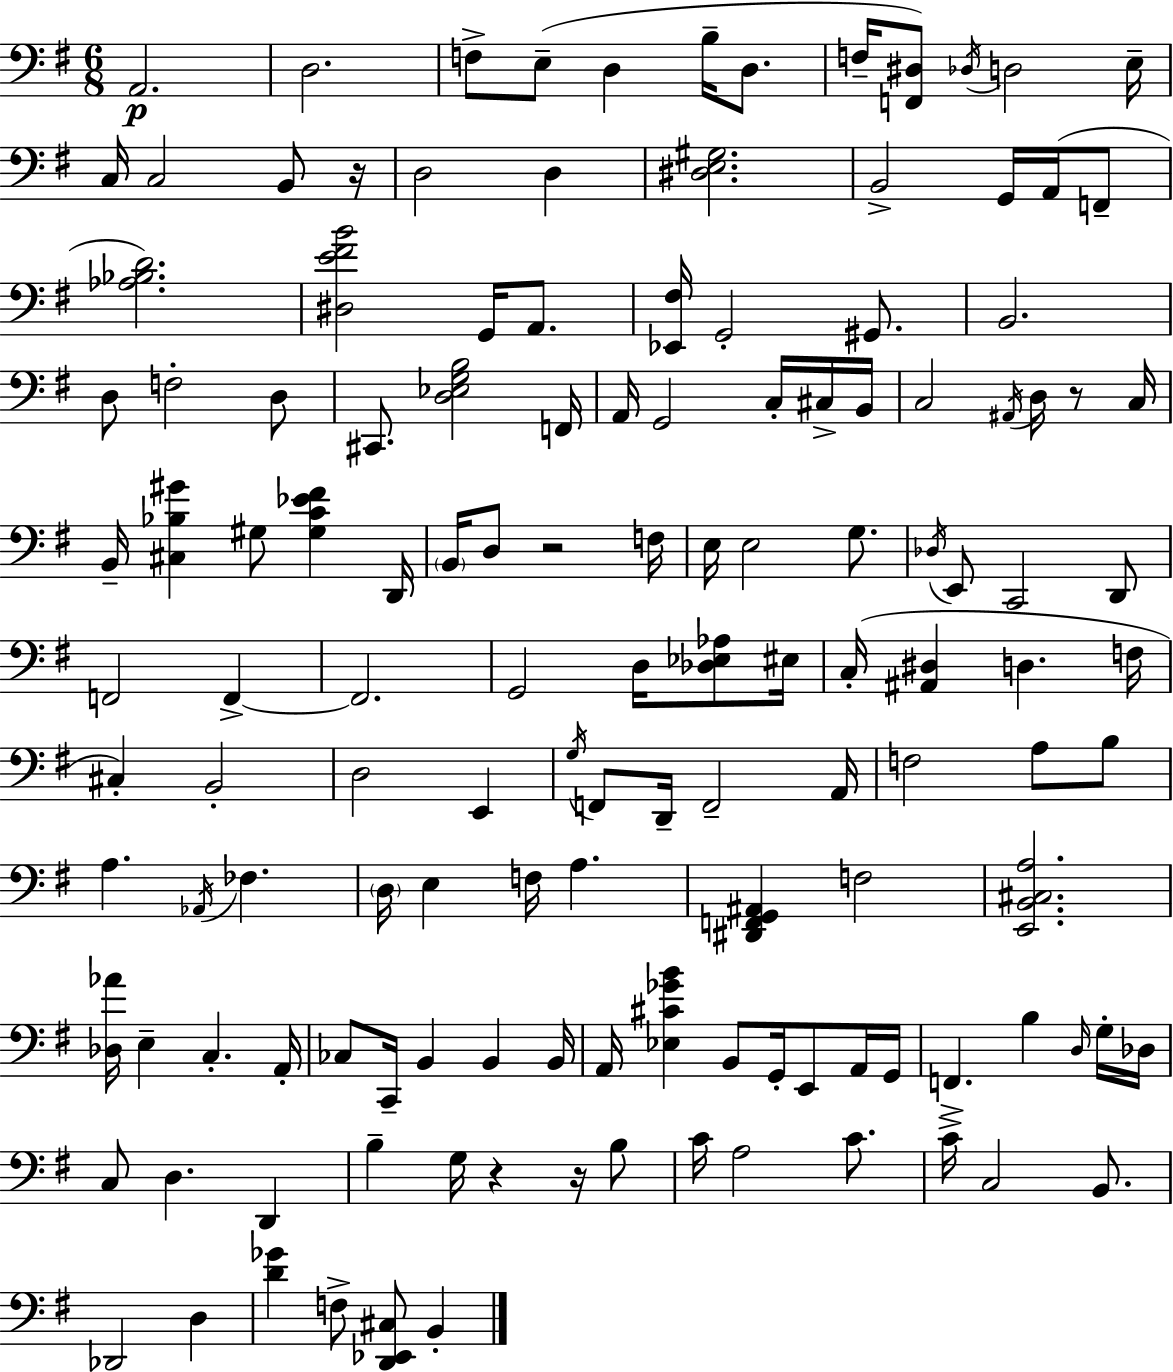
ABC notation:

X:1
T:
M:6/8
L:1/8
K:Em clef=bass
!p!A,,6 | D,6 | !accent!=F, (!tenuto!E, D,2 !tenuto!B,/2 D,3/2 | !tenuto!=F,/2 [=F,,^D,]) {/_D,/2} =D,4 !tenuto!E,/2 |
C,/2 C,4 B,, z/2 | D,4 D,2 | [^D,E,^G,]6 | !accent!B,,4 G,,/2 (A,,/2 !tenuto!=F,, |
[_A,_B,D]6) | [^D,EFB]4 G,,/2 A,,3/2 | [_E,,F,]/2 .G,,4 ^G,,3/2 | B,,6 |
D, .=F,4 D, | ^C,,3/2 [D,_E,G,B,]4 =F,,/2 | A,,/2 G,,4 .C,/2 !accent!^C,/2 B,,/2 | C,4 {/^A,,/2} D,/2 z C,/2 |
!tenuto!B,,/2 [^C,_B,^G]2 ^G, [^G,=C_EF]2 D,,/2 | B,,/2 D, z4 =F,/2 | E,/2 E,4 G,3/2 | {/_D,/2} E,, C,,4 =D,, |
=F,,4 !accent!=F,,2- | =F,,6 | G,,4 D,/2 [_D,_E,_A,] ^E,/2 | (.C,/2 [^A,,^D,]2 =D,3 =F,/2 |
.^C,2) .B,,4 | D,4 E,,2 | {/G,/2} =F,, !tenuto!D,,/2 !tenuto!=F,,4 A,,/2 | =F,4 A, B, |
A,3 {/_A,,/2} _F,3 | D,/2 E,2 =F,/2 A,3 | [^D,,=F,,G,,^A,,]2 =F,4 | [E,,B,,^C,A,]6 |
[_D,_A]/2 !tenuto!E,2 .C,3 .=A,,/2 | _C, !tenuto!=C,,/2 B,,2 B,,2 B,,/2 | A,,/2 [_E,^C_GB]2 B,, .=G,,/2 =E,, A,,/2 =G,,/2 | !accent!=F,,3 B,2 {D,/2} .G,/2 _D,/2 |
C, D,3 D,,2 | !tenuto!B,2 G,/2 z2 z/2 B, | C/2 A,4 C3/2 | !accent!C/2 C,4 B,,3/2 |
_D,,4 =D,2 | [D_G]2 !accent!=F, [D,,_E,,^C,] .B,,2 |]